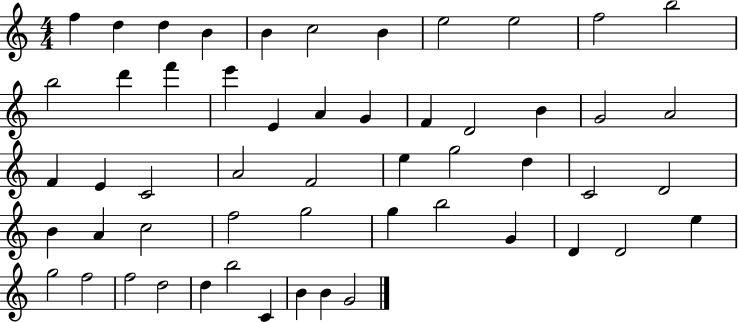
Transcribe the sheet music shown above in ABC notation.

X:1
T:
M:4/4
L:1/8
K:C
f2 d2 d2 B2 | B2 c4 B2 | e4 e4 | f4 b4 |
b4 d'2 f'2 | e'2 E2 A2 G2 | F2 D4 B2 | G4 A4 |
F2 E2 C4 | A4 F4 | e2 g4 d2 | C4 D4 |
B2 A2 c4 | f4 g4 | g2 b4 G2 | D2 D4 e2 |
g4 f4 | f4 d4 | d2 b4 C2 | B2 B2 G4 |]